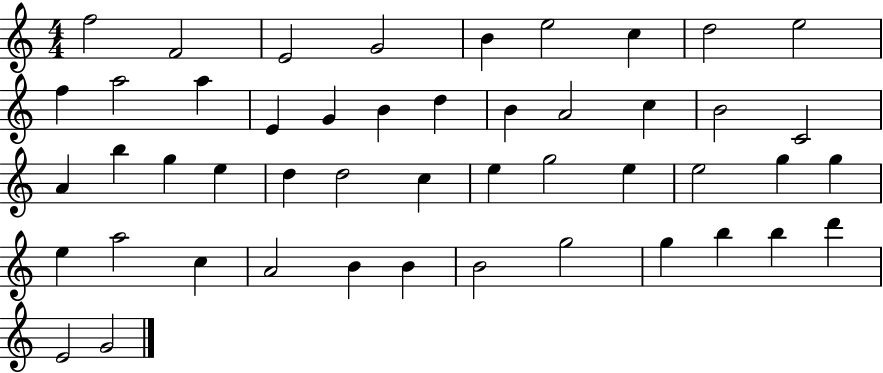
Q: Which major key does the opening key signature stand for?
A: C major